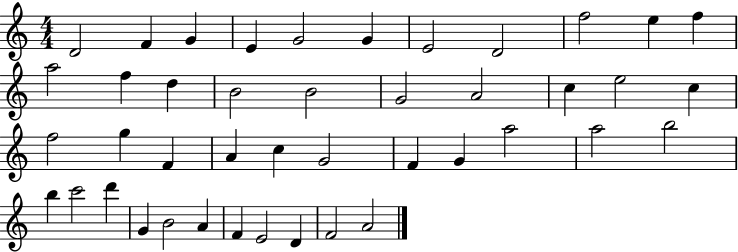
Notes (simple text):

D4/h F4/q G4/q E4/q G4/h G4/q E4/h D4/h F5/h E5/q F5/q A5/h F5/q D5/q B4/h B4/h G4/h A4/h C5/q E5/h C5/q F5/h G5/q F4/q A4/q C5/q G4/h F4/q G4/q A5/h A5/h B5/h B5/q C6/h D6/q G4/q B4/h A4/q F4/q E4/h D4/q F4/h A4/h